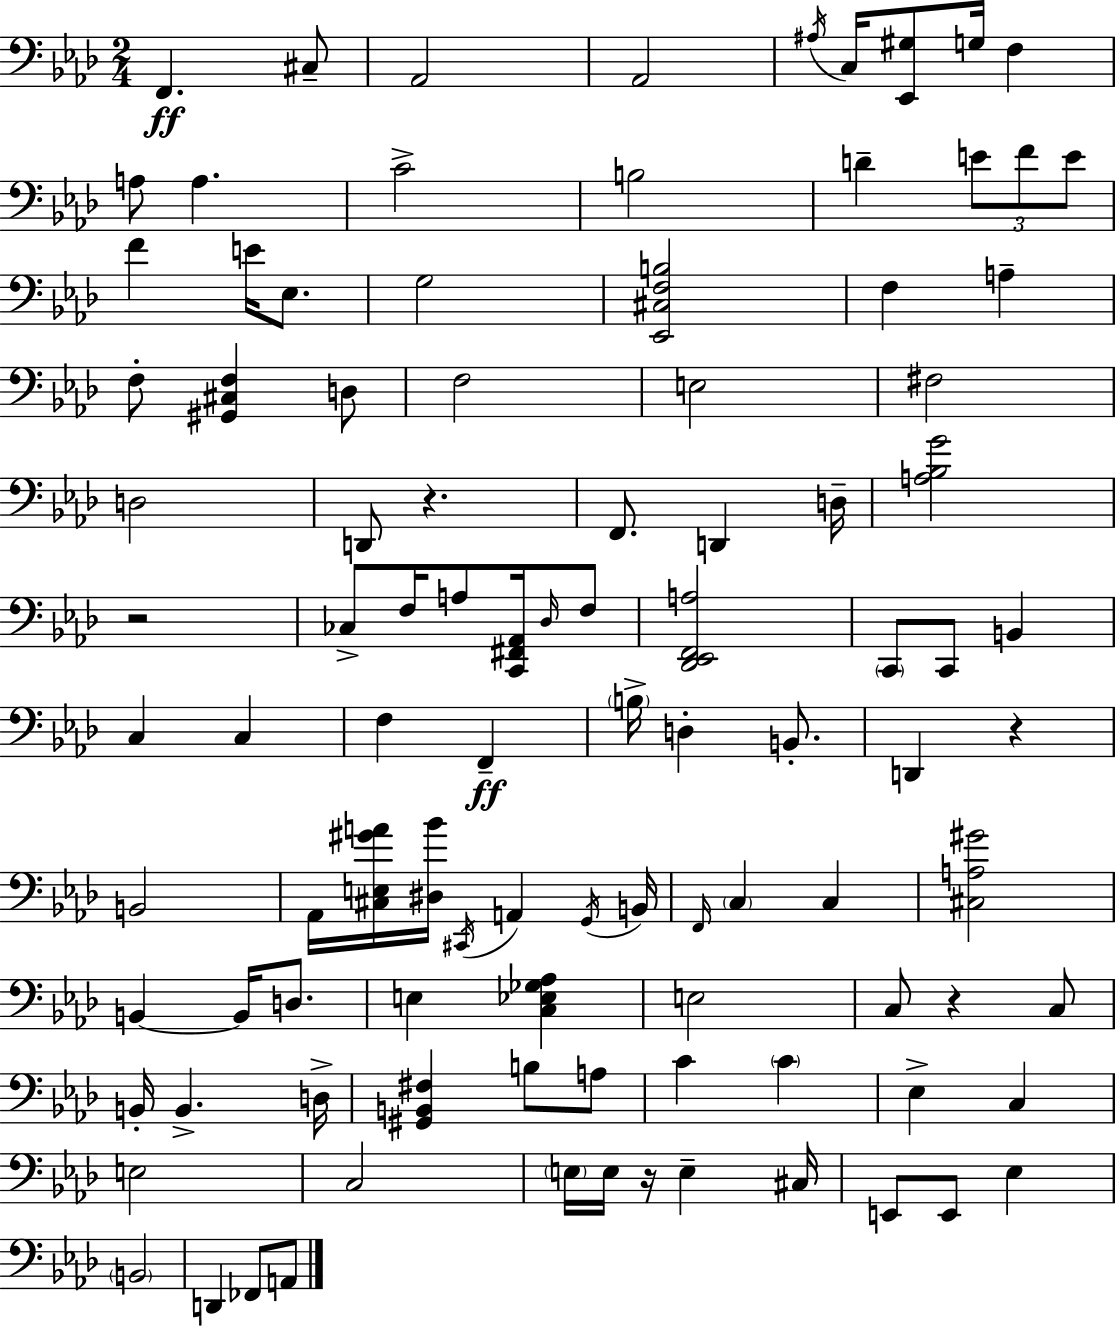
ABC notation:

X:1
T:
M:2/4
L:1/8
K:Fm clef=bass
!ff!F,,3 !tenuto!^C, | A,,4 | A,,4 | {/^A,/2} C,/2 [E,,^G,] =G,/2 F,2 |
=A, =A,3 | !accent!C4 | =B,4 | !tenuto!=D2 (3=E F =E |
F2 =E/2 _E,3/2 | G,4 | [E,,^C,F,=B,]4 | F,2 !tenuto!=A,2 |
.F, [^G,,^C,F,]2 =D, | F,4 | =E,4 | ^F,4 |
=D,4 | =D,, z3 | F,,3/2 =D,,2 !tenuto!=D,/2 | [=A,B,G]4 |
z4 | !accent!_C, F,/2 =A, [=C,,^F,,_A,,]/2 {D,/2} =F, | [D,,E,,F,,=A,]4 | C,, C,, =B,,2 |
C,2 C,2 | F,2 !ff!!tenuto!F,,2 | !accent!=B,/2 .=D,2 .=B,,3/2 | =D,,2 z2 |
=B,,4 | A,,/2 [^C,=E,^G=A]/2 [^D,B]/2 {/^C,,/2} =A,,2 {/=G,,/2} =B,,/2 | {F,,/2} C,2 C,2 | [^C,=A,^G]4 |
=B,,2- =B,,/2 =D,3/2 | =E,2 [C,_E,_G,A,]2 | =E,4 | C, z2 C, |
.=B,,/2 !accent!=B,,3 !accent!=D,/2 | [^G,,=B,,^F,]2 =B, =A, | C2 C2 | !accent!E,2 C,2 |
=E,4 | C,4 | =E,/2 =E,/2 z/2 !tenuto!=E,2 ^C,/2 | =E,, =E,, _E,2 |
=B,,4 | =D,,2 _F,, =A,, |]